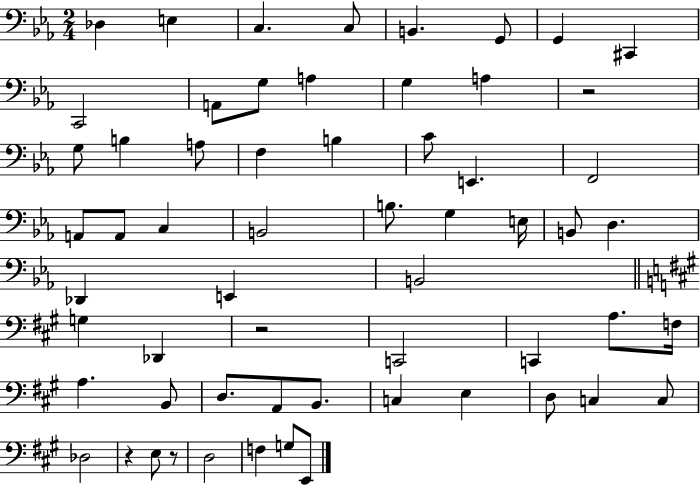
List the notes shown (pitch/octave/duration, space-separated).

Db3/q E3/q C3/q. C3/e B2/q. G2/e G2/q C#2/q C2/h A2/e G3/e A3/q G3/q A3/q R/h G3/e B3/q A3/e F3/q B3/q C4/e E2/q. F2/h A2/e A2/e C3/q B2/h B3/e. G3/q E3/s B2/e D3/q. Db2/q E2/q B2/h G3/q Db2/q R/h C2/h C2/q A3/e. F3/s A3/q. B2/e D3/e. A2/e B2/e. C3/q E3/q D3/e C3/q C3/e Db3/h R/q E3/e R/e D3/h F3/q G3/e E2/e